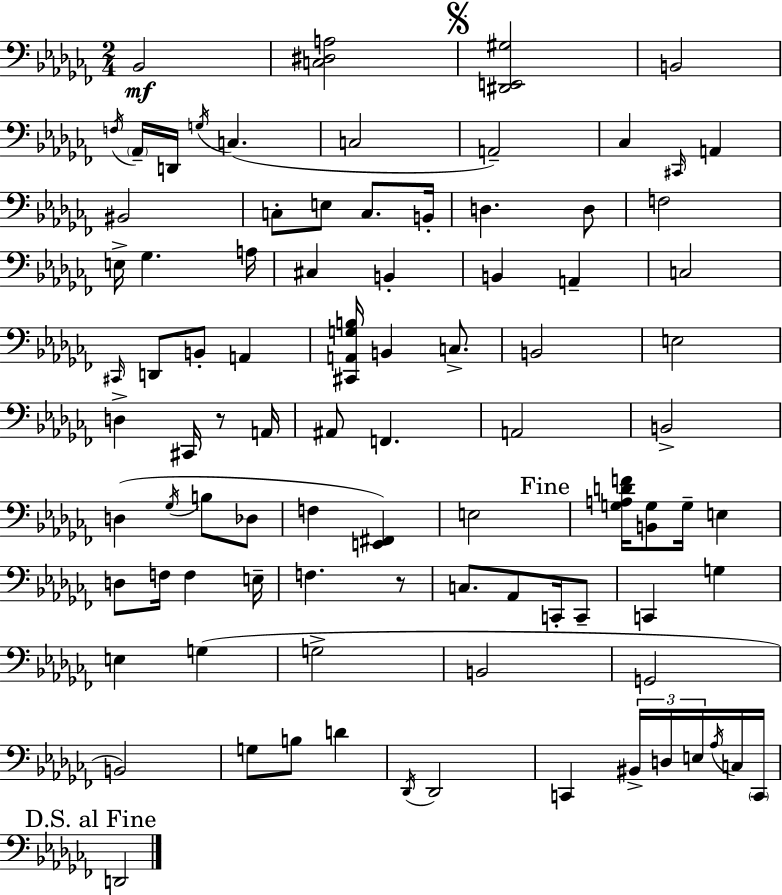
{
  \clef bass
  \numericTimeSignature
  \time 2/4
  \key aes \minor
  bes,2\mf | <c dis a>2 | \mark \markup { \musicglyph "scripts.segno" } <dis, e, gis>2 | b,2 | \break \acciaccatura { f16 } \parenthesize aes,16-- d,16 \acciaccatura { g16 } c4.( | c2 | a,2--) | ces4 \grace { cis,16 } a,4 | \break bis,2 | c8-. e8 c8. b,16-. | d4. d8 | f2 | \break e16-> ges4. a16 | cis4 b,4-. | b,4 a,4-- | c2 | \break \grace { cis,16 } d,8 b,8-. a,4 | <cis, a, g b>16 b,4 c8.-> | b,2 | e2 | \break d4-> cis,16 r8 a,16 | ais,8 f,4. | a,2 | b,2-> | \break d4( \acciaccatura { ges16 } b8 des8 | f4 <e, fis,>4) | e2 | \once \override Score.RehearsalMark.break-visibility = #begin-of-line-invisible \once \override Score.RehearsalMark.self-alignment-X = #RIGHT \mark "Fine" <g a d' f'>16 <b, g>8 g16-- e4 | \break d8 f16 f4 e16-- | f4. r8 | c8. aes,8 c,16-. c,8-- | c,4 g4 | \break e4 g4( | g2-> | b,2 | g,2 | \break b,2) | g8 b8 d'4 | \acciaccatura { des,16 } des,2 | c,4 \tuplet 3/2 { bis,16-> d16 e16 } \acciaccatura { aes16 } c16 \parenthesize c,16 | \break d,2 | \once \override Score.RehearsalMark.break-visibility = #begin-of-line-invisible \once \override Score.RehearsalMark.self-alignment-X = #RIGHT \mark "D.S. al Fine" \bar "|."
}